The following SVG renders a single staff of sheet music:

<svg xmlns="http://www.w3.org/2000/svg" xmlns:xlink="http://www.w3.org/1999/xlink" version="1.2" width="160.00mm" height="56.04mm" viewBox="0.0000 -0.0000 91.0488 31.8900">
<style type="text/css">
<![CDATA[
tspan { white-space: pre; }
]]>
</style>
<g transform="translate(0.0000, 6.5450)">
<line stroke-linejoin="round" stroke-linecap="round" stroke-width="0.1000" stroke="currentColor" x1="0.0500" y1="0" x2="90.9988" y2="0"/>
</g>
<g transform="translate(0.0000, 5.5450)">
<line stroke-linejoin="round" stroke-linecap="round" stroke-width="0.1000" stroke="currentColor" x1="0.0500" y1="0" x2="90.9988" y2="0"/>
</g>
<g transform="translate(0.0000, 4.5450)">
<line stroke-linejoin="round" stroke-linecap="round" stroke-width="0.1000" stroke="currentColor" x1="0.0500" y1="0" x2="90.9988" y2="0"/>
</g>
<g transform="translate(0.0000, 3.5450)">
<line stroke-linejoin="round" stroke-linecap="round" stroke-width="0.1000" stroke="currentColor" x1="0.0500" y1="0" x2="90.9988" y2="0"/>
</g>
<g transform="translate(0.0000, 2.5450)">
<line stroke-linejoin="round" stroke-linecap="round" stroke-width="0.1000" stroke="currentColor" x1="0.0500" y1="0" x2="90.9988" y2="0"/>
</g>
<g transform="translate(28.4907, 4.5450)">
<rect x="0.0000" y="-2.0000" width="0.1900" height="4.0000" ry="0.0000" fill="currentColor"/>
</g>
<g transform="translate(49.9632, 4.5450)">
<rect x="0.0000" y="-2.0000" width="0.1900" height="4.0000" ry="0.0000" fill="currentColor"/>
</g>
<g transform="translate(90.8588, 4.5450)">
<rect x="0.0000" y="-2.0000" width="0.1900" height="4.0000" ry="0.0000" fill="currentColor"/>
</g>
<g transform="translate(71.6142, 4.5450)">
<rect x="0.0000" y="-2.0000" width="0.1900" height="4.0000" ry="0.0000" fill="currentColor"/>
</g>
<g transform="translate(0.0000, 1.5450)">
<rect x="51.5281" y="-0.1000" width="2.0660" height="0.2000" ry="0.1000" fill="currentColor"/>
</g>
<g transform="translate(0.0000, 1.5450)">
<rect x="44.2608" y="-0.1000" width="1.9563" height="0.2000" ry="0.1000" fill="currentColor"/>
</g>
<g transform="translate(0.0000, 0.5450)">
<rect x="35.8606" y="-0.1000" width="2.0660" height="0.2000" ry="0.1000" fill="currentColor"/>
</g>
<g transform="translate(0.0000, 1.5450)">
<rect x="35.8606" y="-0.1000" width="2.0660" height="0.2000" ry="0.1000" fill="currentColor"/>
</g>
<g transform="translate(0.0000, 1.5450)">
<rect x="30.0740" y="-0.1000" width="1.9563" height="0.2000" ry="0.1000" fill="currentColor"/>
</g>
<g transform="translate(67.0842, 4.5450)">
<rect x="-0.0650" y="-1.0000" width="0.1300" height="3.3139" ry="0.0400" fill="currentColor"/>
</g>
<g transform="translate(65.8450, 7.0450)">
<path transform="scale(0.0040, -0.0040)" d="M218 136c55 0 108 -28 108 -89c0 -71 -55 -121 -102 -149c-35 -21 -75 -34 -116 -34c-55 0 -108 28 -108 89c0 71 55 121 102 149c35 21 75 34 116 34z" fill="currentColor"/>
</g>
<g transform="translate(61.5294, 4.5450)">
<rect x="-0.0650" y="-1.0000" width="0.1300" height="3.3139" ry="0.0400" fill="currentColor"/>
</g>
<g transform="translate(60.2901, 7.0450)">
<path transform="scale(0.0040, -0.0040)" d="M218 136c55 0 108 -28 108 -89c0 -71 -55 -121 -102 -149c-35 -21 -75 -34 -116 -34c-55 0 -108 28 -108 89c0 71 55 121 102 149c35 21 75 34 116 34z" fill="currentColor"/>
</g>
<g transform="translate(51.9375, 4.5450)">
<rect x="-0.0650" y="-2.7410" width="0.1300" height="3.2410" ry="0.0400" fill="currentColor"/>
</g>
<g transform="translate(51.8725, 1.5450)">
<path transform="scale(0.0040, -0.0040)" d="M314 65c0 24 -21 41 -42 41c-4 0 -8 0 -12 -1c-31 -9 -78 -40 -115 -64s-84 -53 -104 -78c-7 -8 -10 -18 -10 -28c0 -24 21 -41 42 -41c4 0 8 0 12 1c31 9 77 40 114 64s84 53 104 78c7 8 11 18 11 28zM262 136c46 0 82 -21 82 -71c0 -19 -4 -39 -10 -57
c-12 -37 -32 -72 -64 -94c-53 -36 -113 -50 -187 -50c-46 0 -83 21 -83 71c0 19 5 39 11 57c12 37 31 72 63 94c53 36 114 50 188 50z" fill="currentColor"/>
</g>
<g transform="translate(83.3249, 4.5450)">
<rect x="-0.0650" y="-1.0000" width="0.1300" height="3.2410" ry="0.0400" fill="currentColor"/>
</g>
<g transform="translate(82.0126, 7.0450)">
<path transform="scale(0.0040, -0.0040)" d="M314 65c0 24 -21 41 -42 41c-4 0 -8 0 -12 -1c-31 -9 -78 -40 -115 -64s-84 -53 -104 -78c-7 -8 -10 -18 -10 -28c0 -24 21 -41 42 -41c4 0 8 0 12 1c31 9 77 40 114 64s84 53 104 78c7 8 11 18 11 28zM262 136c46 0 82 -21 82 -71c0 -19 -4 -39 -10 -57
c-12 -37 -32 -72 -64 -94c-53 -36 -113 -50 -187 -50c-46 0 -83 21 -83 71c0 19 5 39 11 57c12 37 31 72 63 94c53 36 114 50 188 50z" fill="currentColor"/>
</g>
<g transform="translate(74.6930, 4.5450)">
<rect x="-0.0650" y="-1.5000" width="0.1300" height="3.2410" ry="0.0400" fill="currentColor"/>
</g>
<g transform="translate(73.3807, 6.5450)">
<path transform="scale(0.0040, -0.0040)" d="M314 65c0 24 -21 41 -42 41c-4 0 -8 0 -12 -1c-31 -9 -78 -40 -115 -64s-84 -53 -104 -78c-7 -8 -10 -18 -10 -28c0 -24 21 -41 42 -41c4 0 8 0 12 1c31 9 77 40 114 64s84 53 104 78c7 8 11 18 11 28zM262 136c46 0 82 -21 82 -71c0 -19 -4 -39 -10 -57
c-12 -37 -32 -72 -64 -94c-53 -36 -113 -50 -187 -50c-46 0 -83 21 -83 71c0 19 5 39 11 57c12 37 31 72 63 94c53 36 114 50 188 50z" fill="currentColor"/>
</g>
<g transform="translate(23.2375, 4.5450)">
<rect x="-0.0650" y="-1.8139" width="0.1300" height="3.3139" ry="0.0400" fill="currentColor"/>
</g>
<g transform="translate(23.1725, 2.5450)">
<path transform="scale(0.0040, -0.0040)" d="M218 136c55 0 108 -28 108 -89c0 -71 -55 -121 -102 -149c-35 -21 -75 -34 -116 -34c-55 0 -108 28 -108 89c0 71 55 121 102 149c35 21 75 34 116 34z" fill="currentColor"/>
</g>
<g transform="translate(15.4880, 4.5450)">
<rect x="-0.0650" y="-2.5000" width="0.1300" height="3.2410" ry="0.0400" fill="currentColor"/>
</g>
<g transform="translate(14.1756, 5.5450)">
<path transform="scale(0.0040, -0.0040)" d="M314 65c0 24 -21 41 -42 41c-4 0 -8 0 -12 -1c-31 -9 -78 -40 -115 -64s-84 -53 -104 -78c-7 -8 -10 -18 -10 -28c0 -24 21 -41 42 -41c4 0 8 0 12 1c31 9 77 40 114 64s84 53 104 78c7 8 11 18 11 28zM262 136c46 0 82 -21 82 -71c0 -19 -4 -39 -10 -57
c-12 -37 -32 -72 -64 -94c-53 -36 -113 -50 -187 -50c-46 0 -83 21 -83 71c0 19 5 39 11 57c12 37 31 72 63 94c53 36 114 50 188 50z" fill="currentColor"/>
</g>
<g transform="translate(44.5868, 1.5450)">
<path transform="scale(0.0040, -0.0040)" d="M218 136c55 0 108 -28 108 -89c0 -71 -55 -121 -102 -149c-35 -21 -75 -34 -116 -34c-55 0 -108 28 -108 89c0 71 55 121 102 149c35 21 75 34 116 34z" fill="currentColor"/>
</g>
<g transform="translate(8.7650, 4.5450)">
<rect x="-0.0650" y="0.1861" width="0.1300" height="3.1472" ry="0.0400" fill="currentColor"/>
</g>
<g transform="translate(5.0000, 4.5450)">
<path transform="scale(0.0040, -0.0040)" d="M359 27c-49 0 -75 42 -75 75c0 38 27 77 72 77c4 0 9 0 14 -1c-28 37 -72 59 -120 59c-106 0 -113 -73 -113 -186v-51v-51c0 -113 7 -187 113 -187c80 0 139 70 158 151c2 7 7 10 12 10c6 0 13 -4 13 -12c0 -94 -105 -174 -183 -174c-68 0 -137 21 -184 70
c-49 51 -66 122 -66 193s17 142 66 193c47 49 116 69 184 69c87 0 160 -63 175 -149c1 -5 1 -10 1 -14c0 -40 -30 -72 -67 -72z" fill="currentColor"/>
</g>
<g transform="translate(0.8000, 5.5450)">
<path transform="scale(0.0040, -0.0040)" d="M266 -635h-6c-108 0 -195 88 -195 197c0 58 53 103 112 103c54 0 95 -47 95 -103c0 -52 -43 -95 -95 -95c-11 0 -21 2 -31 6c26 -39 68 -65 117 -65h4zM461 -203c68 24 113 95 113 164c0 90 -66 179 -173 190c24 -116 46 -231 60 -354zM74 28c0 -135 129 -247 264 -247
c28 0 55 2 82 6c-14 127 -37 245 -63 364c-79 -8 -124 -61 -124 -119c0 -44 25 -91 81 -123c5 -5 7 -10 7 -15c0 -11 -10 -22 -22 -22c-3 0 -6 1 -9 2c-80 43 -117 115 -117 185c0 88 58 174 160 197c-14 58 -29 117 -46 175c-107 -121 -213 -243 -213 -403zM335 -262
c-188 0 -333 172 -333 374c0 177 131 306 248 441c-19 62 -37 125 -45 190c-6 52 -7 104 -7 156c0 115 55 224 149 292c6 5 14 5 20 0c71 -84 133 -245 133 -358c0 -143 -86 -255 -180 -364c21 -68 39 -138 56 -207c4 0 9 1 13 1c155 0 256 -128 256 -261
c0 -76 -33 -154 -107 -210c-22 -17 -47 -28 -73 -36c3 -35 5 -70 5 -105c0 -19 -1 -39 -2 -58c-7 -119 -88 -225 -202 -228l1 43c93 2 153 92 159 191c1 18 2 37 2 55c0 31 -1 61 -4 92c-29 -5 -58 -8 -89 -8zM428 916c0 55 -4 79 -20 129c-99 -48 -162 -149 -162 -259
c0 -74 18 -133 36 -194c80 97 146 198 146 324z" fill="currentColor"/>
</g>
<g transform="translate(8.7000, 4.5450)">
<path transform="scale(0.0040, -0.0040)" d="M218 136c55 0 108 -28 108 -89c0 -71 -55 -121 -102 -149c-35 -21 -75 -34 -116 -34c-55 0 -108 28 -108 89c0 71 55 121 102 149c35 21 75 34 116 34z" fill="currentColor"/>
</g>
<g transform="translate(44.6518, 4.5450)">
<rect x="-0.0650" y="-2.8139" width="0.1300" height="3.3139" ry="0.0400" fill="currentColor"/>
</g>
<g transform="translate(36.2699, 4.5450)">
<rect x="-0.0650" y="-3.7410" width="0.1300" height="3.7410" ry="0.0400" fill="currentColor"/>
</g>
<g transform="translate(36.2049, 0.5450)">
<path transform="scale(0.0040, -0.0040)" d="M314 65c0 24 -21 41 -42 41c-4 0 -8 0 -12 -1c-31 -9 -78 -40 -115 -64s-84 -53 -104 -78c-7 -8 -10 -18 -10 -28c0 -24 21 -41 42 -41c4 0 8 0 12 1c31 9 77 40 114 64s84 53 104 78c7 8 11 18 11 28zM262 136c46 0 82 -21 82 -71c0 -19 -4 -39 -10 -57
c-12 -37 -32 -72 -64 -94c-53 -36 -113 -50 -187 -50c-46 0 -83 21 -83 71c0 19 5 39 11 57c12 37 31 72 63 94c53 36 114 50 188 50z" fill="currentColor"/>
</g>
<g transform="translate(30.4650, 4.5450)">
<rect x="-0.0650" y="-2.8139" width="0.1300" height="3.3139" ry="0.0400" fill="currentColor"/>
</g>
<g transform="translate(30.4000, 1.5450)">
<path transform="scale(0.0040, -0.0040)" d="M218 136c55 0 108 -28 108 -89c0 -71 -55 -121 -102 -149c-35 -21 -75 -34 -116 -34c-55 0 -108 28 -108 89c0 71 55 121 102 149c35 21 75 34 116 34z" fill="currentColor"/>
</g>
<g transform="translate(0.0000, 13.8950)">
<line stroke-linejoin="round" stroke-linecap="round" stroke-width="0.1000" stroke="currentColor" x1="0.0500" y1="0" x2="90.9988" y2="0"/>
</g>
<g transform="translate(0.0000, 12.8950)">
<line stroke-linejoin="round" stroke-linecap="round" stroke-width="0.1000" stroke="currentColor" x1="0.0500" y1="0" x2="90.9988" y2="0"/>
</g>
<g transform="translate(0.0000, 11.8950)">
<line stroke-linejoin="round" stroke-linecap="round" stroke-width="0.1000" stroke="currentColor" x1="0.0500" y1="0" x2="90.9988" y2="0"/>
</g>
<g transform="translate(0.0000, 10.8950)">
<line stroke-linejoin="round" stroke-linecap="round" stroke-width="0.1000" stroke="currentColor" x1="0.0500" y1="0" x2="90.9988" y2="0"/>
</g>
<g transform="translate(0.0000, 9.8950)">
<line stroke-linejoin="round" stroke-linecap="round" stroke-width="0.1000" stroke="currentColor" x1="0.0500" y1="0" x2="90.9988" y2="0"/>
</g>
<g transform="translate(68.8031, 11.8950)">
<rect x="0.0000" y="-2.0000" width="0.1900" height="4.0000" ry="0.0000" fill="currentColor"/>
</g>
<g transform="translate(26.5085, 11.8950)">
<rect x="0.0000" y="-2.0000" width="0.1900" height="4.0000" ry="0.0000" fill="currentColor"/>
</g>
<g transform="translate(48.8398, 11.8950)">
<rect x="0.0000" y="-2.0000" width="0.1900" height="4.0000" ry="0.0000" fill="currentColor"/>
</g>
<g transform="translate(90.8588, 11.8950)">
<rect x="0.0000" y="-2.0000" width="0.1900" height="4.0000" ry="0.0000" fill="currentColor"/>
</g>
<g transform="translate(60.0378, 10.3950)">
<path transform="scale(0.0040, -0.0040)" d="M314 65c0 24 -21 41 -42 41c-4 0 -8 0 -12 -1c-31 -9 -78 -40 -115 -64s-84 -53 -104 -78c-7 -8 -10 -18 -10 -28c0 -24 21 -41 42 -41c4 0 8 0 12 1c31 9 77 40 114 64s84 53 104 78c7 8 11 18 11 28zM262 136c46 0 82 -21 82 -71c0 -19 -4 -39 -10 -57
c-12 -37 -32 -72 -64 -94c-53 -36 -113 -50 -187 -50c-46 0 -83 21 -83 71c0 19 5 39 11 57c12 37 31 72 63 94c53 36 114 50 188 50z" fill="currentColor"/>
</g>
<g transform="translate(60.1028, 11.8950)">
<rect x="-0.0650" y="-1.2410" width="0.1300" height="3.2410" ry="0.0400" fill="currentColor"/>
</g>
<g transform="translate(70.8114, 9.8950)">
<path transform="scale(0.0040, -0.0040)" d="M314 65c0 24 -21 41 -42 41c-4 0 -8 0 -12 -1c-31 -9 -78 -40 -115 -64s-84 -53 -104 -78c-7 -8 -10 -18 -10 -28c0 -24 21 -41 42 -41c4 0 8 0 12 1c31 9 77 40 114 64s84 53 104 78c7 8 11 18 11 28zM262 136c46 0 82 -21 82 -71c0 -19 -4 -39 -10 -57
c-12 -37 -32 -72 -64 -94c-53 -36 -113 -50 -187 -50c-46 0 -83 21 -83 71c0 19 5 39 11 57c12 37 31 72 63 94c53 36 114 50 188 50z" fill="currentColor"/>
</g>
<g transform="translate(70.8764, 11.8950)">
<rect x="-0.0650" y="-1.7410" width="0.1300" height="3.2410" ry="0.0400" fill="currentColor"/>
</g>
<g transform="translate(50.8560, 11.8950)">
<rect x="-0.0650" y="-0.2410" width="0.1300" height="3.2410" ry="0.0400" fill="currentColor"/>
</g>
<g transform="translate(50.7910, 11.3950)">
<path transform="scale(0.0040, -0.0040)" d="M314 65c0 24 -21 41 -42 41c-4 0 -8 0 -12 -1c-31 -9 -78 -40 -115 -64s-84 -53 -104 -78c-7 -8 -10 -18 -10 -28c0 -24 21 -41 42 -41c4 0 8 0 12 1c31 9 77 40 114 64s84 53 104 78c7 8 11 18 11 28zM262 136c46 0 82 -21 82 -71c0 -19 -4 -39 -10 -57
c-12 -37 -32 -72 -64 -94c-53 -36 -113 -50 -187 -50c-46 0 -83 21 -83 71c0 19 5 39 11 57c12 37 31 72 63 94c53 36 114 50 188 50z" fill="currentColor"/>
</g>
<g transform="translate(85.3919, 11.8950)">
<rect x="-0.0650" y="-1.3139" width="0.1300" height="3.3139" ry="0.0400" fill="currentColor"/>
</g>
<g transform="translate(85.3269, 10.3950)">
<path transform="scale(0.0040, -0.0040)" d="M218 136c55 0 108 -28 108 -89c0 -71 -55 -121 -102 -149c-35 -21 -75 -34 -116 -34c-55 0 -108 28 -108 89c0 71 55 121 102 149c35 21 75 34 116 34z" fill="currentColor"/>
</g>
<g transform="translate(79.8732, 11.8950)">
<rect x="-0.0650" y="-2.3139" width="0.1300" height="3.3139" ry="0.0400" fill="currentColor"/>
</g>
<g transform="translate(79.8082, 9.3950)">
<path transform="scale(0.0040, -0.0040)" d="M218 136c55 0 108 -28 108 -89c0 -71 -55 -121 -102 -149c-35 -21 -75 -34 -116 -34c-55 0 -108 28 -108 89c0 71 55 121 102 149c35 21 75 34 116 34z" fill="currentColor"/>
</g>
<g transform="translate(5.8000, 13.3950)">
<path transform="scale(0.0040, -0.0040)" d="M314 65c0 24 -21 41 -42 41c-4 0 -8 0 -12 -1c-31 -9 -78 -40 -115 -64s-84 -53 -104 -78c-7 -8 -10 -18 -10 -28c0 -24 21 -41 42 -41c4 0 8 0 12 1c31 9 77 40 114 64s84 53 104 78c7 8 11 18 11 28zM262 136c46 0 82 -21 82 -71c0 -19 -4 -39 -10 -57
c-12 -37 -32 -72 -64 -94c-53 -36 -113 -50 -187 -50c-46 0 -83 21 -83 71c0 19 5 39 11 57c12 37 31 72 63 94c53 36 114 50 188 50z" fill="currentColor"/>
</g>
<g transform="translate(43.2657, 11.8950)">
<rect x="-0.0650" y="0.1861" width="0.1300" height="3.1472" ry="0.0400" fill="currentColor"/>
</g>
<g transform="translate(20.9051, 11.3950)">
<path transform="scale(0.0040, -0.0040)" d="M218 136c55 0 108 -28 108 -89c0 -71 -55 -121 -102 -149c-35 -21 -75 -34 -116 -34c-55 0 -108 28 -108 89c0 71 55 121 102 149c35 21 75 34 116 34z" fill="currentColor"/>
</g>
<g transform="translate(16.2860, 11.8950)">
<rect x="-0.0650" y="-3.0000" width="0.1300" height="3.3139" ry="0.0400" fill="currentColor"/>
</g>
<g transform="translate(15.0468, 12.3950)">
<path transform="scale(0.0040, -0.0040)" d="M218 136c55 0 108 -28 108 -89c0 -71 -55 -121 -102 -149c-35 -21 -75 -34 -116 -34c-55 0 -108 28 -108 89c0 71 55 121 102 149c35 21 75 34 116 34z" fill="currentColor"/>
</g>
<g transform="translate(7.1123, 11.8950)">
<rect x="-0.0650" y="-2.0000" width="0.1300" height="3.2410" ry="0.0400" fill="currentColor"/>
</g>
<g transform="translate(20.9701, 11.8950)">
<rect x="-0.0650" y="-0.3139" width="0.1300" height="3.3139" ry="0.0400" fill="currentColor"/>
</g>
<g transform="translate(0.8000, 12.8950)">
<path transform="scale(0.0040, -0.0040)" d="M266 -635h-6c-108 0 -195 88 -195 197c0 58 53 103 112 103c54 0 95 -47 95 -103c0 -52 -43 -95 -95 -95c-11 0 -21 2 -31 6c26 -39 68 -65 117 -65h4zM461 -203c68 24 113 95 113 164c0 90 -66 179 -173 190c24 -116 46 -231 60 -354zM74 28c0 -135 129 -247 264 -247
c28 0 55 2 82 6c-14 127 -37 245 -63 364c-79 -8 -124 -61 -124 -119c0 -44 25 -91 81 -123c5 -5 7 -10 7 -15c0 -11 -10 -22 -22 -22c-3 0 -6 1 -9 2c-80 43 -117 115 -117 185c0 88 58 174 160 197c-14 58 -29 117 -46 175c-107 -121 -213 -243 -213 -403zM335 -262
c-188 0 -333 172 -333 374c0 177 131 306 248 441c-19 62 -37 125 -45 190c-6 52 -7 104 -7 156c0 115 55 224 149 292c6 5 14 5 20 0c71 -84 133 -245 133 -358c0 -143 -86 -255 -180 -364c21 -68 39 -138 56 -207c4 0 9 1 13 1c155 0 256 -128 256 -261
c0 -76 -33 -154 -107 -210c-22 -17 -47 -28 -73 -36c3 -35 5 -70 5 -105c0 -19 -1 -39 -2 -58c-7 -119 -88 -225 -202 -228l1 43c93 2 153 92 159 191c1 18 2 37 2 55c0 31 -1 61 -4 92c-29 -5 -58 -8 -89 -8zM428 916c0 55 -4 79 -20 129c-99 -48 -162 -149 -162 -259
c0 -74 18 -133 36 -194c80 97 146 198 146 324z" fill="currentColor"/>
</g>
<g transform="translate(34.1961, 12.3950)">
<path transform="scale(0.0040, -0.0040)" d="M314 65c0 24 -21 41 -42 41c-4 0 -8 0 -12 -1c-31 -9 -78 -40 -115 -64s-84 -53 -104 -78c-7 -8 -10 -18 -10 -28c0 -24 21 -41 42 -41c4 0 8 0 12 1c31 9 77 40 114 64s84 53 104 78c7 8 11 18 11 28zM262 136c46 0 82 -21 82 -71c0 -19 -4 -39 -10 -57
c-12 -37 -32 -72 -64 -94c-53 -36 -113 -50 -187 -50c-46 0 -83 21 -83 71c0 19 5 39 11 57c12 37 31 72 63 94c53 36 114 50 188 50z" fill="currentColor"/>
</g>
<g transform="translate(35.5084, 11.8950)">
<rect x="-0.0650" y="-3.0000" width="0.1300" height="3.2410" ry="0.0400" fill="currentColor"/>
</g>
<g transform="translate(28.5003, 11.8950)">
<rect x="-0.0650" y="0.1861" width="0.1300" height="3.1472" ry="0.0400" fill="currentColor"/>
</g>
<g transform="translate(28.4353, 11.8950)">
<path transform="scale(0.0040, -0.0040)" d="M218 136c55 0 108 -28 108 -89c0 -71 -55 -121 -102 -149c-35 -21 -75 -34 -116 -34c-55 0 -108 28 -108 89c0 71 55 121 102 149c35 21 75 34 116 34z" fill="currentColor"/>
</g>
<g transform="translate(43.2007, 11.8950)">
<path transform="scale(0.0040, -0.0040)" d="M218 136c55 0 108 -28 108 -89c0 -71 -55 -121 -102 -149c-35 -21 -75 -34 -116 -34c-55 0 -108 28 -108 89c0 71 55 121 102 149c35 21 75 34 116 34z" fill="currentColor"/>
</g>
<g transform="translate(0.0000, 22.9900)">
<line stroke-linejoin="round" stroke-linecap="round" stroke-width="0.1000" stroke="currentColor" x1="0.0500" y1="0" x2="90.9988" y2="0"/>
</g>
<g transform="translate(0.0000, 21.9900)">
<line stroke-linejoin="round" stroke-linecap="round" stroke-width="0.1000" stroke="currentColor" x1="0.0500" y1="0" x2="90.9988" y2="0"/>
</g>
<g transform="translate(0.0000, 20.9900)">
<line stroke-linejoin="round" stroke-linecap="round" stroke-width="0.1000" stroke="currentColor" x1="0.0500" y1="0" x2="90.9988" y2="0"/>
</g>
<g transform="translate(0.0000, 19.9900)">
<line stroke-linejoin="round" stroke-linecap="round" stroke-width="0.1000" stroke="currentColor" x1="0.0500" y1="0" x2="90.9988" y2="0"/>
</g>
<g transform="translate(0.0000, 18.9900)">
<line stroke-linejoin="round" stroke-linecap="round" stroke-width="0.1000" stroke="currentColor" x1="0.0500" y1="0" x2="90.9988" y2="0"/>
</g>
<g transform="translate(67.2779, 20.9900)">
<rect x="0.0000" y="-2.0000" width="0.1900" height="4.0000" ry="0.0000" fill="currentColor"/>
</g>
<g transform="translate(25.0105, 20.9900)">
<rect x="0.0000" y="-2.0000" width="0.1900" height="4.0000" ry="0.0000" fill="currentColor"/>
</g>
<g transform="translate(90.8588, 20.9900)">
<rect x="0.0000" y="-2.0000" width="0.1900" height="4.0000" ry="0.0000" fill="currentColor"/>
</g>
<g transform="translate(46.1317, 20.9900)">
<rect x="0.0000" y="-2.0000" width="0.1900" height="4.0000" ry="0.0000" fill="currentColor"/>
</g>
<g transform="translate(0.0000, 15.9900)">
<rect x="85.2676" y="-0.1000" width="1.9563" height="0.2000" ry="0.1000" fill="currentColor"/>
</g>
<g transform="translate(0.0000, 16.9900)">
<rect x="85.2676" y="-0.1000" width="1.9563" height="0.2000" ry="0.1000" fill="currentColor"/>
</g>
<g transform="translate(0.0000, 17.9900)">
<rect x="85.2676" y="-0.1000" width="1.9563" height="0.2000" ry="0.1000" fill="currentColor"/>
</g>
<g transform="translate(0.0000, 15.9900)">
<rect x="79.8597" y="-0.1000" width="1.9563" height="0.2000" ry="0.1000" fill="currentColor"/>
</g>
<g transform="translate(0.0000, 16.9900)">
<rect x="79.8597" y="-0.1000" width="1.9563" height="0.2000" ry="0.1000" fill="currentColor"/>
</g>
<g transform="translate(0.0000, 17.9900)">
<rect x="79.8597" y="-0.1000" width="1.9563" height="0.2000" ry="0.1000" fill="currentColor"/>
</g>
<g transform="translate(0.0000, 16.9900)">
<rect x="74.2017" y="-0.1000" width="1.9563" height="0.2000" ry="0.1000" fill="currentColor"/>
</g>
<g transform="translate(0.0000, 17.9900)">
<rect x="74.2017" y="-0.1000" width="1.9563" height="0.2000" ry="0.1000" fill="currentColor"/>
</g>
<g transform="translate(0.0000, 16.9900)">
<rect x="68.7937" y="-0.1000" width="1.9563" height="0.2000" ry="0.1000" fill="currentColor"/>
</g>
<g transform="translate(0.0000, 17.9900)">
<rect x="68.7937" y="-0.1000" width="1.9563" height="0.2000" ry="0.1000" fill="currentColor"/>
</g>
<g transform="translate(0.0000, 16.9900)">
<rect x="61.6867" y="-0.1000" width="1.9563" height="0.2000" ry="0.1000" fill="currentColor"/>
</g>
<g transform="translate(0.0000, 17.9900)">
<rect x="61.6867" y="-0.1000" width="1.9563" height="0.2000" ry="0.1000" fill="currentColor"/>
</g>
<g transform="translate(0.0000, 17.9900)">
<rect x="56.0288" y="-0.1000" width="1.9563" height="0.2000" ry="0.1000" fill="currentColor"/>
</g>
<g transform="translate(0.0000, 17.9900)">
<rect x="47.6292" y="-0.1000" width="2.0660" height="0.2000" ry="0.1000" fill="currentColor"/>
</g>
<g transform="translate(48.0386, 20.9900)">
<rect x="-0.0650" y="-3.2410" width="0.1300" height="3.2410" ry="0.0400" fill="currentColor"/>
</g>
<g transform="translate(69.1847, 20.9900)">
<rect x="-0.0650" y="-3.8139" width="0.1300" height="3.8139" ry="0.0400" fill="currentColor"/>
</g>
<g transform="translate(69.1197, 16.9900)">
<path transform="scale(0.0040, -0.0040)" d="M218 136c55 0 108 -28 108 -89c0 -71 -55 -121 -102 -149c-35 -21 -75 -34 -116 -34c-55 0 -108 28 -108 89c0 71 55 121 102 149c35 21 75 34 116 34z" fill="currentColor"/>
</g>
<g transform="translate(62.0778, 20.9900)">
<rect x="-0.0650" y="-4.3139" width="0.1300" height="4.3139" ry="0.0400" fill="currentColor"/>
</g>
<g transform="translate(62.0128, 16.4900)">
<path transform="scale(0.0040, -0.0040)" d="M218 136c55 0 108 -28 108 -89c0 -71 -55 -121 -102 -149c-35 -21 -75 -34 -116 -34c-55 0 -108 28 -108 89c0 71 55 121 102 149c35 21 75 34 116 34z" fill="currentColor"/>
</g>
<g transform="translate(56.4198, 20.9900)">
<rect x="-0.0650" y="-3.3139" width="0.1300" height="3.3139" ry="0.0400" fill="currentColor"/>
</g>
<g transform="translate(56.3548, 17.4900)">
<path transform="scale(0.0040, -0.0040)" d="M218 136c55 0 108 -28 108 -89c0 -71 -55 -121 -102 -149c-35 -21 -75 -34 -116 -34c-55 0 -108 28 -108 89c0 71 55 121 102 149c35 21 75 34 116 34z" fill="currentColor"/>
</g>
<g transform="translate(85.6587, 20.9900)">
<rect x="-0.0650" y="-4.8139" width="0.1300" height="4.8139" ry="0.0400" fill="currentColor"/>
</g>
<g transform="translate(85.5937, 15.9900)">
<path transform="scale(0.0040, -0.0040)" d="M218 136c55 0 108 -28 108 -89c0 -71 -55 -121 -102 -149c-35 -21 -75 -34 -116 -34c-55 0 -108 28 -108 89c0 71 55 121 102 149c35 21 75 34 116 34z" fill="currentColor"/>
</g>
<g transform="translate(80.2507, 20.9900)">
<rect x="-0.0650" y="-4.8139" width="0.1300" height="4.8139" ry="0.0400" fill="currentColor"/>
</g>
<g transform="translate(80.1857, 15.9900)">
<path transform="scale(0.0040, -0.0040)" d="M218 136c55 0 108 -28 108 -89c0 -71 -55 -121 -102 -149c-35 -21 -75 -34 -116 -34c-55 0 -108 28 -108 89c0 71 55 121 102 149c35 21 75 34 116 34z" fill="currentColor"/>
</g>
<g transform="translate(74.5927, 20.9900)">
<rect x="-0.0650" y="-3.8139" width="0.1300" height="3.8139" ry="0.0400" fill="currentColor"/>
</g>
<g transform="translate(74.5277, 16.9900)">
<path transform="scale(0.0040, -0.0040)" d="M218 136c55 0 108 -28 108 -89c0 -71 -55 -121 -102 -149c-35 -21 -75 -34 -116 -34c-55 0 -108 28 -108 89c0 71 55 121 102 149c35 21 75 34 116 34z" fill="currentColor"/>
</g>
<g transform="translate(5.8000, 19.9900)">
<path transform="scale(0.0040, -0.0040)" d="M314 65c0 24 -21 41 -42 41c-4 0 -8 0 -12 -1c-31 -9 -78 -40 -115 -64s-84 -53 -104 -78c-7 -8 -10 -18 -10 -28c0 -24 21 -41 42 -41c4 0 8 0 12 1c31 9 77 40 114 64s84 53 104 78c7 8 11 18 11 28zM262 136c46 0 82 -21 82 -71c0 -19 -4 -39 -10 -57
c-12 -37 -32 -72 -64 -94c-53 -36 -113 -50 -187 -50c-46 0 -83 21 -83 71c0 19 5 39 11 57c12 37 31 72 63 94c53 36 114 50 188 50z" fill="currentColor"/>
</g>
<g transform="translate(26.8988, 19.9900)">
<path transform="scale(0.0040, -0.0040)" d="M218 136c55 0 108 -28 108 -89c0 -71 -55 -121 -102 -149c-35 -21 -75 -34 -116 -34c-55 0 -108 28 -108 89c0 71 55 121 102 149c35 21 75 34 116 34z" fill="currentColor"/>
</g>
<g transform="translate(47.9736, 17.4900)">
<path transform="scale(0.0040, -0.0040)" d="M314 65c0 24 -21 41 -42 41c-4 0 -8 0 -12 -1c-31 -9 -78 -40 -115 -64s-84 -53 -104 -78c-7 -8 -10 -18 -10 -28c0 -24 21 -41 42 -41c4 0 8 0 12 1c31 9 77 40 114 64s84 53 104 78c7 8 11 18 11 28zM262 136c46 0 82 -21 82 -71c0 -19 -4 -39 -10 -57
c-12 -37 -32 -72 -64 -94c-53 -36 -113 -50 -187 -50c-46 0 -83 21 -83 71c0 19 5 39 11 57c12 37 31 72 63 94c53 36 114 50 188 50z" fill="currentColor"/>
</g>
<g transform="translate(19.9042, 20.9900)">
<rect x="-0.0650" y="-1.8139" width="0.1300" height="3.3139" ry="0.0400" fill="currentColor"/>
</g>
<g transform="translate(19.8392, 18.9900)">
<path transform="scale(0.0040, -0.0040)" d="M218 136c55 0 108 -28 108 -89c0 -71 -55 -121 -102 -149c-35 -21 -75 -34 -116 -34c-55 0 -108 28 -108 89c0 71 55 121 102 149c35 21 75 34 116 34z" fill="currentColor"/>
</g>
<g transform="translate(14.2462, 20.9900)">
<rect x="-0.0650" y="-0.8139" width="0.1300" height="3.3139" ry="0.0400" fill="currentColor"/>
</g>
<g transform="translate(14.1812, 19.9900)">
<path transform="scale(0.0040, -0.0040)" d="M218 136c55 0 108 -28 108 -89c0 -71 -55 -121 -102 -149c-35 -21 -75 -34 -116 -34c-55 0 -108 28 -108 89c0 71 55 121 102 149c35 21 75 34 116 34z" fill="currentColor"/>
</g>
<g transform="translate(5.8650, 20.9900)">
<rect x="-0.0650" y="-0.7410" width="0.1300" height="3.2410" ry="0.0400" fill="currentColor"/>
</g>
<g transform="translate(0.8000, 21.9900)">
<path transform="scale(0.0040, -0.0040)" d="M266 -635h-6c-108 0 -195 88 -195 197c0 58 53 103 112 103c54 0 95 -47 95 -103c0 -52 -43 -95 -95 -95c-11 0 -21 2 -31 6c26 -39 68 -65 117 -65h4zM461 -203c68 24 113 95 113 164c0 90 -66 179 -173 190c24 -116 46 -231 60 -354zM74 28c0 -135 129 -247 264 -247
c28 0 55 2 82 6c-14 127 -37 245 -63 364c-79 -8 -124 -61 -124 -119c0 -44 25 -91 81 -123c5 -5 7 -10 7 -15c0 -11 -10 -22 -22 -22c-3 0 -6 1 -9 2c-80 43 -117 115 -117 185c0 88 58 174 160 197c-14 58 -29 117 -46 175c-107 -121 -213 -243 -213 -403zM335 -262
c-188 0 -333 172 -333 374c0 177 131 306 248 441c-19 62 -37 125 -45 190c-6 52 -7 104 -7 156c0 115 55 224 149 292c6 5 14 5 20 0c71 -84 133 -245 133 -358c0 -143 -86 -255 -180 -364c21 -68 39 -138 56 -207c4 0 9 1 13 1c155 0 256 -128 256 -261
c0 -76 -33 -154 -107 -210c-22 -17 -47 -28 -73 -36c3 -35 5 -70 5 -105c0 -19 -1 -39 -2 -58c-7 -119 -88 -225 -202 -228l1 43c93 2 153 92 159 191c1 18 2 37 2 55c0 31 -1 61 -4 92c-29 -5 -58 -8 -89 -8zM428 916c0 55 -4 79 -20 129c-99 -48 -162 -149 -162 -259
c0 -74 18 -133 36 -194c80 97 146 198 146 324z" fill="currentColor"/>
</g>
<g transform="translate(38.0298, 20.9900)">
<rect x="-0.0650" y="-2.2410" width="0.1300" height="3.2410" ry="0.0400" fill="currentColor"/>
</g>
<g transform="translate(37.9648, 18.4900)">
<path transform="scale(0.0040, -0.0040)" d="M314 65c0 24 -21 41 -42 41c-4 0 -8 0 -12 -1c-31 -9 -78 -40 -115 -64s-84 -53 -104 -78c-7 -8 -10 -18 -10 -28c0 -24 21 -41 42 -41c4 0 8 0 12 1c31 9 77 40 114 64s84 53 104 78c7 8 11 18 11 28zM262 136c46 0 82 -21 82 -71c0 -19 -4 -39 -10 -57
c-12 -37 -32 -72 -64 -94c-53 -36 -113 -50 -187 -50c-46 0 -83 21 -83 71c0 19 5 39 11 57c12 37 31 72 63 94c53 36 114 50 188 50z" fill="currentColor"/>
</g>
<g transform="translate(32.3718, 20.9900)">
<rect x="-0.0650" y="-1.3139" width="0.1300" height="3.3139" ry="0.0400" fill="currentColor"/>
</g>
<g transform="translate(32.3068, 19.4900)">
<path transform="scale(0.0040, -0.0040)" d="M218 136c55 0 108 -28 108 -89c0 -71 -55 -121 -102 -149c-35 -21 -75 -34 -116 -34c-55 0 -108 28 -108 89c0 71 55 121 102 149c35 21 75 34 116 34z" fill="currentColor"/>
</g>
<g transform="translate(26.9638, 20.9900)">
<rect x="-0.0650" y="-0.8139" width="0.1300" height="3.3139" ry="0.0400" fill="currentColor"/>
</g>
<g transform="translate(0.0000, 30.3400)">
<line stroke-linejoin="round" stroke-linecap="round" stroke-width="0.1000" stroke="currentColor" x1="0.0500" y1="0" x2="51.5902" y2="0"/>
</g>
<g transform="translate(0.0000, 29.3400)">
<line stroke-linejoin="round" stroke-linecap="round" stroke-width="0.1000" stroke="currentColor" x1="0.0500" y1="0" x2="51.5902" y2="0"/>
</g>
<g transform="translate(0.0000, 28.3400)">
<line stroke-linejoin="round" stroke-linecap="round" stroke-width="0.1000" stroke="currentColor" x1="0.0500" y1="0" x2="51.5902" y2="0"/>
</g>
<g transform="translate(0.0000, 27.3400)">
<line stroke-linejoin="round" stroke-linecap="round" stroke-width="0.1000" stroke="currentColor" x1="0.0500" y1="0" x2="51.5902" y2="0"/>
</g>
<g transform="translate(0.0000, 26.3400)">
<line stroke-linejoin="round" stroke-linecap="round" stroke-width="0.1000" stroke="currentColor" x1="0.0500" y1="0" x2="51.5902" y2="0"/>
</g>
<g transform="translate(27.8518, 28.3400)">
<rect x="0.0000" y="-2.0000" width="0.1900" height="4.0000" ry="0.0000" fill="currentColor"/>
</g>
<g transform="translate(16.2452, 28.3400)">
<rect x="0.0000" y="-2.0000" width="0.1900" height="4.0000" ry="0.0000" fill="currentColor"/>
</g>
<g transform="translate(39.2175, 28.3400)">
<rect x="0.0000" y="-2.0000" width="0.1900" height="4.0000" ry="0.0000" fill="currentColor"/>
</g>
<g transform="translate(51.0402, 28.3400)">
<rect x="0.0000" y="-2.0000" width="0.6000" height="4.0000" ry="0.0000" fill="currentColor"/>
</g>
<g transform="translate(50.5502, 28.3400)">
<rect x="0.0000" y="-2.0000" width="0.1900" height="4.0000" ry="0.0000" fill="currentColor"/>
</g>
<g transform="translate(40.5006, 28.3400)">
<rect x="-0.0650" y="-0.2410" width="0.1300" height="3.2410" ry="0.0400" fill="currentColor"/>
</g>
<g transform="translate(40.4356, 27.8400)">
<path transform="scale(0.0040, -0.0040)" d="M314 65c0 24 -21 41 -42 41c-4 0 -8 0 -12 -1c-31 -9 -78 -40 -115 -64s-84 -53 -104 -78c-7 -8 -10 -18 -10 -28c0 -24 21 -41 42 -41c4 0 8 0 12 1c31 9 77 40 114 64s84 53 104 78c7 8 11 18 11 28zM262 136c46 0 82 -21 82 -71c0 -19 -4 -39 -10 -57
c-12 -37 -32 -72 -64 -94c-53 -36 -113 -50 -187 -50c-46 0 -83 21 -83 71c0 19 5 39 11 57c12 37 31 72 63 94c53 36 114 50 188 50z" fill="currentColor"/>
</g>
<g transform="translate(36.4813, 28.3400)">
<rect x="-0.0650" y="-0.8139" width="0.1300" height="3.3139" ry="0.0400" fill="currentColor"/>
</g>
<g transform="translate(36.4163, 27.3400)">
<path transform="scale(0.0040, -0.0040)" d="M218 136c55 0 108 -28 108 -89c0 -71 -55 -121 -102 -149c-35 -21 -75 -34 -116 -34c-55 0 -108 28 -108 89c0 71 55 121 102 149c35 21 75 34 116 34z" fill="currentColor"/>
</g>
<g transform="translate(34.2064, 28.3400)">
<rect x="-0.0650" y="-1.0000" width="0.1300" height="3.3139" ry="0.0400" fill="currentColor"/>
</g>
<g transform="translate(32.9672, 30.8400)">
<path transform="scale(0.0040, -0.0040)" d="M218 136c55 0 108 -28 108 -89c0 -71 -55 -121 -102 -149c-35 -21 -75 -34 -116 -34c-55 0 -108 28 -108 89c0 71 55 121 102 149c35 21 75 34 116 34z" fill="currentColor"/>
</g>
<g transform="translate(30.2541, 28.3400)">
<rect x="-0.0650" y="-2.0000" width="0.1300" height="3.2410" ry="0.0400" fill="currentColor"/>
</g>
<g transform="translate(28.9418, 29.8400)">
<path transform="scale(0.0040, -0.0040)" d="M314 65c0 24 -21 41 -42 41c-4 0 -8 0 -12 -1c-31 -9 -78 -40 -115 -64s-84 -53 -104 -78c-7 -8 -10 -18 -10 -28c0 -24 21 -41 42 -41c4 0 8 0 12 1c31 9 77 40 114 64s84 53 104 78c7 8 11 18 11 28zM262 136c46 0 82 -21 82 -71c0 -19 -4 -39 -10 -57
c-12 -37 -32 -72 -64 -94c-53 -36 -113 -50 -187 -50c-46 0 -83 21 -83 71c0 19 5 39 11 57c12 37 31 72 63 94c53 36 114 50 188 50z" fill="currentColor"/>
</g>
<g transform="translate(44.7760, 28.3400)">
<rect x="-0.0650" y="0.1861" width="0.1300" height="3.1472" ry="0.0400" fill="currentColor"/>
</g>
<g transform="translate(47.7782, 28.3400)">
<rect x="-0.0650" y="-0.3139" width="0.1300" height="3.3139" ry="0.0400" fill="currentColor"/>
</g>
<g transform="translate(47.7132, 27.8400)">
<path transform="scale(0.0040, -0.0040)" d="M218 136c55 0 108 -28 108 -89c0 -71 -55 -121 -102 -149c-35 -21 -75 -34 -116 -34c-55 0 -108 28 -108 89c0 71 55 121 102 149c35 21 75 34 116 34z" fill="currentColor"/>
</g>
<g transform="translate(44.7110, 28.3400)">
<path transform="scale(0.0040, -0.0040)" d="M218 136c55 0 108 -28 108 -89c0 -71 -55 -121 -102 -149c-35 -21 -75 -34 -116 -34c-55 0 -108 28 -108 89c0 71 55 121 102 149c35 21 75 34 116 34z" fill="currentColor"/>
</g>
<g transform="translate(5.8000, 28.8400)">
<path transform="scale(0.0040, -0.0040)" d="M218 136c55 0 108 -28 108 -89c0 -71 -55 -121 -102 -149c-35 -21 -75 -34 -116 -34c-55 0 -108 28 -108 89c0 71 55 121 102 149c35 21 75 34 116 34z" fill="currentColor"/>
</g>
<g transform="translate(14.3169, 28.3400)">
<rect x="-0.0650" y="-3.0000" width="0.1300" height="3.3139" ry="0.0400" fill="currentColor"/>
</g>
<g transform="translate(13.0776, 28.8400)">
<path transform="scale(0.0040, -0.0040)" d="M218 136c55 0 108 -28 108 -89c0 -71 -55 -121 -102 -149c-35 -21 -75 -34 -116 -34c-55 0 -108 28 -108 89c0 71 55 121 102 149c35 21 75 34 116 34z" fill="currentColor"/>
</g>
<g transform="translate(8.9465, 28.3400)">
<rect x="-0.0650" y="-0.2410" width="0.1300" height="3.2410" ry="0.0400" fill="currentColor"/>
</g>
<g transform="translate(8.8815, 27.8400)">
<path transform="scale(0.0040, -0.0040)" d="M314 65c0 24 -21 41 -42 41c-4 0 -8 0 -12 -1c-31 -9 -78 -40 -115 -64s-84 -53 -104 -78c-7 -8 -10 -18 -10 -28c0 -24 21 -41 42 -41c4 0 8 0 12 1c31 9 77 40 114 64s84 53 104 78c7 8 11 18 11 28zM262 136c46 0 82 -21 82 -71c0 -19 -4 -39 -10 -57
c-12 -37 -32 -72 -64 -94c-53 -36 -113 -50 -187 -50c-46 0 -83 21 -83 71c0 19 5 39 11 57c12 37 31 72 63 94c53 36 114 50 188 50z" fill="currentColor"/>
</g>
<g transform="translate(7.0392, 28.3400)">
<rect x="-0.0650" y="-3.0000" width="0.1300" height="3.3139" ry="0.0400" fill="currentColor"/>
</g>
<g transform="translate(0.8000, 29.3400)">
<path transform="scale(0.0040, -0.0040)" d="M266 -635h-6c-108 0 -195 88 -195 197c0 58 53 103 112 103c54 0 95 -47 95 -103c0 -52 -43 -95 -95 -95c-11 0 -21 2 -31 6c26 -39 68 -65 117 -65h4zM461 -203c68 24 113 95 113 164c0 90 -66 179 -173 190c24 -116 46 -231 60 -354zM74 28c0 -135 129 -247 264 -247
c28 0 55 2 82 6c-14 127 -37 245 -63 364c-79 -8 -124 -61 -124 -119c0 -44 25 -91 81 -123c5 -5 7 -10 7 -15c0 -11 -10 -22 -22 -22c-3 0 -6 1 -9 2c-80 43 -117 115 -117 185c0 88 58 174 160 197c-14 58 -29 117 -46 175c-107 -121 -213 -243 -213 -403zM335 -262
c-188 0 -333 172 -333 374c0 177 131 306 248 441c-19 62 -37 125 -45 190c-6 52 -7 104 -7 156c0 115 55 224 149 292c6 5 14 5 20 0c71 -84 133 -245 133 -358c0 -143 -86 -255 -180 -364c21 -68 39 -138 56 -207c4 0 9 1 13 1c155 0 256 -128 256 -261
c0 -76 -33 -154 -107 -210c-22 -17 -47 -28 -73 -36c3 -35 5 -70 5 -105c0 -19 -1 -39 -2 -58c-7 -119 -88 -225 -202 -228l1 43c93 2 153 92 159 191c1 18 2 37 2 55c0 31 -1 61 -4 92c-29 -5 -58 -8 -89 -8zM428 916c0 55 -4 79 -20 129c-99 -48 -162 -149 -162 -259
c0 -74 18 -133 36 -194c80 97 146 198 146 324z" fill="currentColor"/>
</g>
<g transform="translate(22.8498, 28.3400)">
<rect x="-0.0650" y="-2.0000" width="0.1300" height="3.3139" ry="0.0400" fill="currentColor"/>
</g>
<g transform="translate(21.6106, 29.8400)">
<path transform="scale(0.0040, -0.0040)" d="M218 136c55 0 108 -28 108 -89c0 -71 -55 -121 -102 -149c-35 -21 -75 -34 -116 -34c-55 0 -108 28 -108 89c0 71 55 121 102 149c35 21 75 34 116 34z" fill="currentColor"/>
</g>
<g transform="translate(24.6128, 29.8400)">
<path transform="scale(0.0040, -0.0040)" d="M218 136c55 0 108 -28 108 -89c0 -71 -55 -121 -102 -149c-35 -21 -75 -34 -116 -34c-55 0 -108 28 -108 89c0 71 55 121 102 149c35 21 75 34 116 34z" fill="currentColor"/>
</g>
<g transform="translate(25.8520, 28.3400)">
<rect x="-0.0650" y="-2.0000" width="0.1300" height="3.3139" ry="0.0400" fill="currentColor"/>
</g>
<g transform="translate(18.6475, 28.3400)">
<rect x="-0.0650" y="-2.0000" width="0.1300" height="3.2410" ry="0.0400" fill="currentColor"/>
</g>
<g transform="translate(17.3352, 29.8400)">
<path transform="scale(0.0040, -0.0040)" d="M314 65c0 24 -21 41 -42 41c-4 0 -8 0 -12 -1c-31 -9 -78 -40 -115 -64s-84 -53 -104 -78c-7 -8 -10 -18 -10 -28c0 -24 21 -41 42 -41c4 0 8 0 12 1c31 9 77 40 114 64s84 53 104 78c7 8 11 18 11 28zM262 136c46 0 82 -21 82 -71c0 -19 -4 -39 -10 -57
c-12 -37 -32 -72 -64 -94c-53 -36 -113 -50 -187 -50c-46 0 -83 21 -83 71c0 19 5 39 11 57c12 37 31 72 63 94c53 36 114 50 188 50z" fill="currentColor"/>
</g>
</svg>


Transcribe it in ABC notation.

X:1
T:
M:C
L:1/8
K:C
B2 G4 f2 | a2 c'4 a2 | a4 D2 D2 | E4 D4 |
F4 A2 c2 | B2 A4 B2 | c4 e4 | f4 g2 e2 |
d4 d2 f2 | d2 e2 g4 | b4 b2 d'2 | c'2 c'2 e'2 e'2 |
A2 c4 A2 | F4 F2 F2 | F4 D2 d2 | c4 B2 c2 |]